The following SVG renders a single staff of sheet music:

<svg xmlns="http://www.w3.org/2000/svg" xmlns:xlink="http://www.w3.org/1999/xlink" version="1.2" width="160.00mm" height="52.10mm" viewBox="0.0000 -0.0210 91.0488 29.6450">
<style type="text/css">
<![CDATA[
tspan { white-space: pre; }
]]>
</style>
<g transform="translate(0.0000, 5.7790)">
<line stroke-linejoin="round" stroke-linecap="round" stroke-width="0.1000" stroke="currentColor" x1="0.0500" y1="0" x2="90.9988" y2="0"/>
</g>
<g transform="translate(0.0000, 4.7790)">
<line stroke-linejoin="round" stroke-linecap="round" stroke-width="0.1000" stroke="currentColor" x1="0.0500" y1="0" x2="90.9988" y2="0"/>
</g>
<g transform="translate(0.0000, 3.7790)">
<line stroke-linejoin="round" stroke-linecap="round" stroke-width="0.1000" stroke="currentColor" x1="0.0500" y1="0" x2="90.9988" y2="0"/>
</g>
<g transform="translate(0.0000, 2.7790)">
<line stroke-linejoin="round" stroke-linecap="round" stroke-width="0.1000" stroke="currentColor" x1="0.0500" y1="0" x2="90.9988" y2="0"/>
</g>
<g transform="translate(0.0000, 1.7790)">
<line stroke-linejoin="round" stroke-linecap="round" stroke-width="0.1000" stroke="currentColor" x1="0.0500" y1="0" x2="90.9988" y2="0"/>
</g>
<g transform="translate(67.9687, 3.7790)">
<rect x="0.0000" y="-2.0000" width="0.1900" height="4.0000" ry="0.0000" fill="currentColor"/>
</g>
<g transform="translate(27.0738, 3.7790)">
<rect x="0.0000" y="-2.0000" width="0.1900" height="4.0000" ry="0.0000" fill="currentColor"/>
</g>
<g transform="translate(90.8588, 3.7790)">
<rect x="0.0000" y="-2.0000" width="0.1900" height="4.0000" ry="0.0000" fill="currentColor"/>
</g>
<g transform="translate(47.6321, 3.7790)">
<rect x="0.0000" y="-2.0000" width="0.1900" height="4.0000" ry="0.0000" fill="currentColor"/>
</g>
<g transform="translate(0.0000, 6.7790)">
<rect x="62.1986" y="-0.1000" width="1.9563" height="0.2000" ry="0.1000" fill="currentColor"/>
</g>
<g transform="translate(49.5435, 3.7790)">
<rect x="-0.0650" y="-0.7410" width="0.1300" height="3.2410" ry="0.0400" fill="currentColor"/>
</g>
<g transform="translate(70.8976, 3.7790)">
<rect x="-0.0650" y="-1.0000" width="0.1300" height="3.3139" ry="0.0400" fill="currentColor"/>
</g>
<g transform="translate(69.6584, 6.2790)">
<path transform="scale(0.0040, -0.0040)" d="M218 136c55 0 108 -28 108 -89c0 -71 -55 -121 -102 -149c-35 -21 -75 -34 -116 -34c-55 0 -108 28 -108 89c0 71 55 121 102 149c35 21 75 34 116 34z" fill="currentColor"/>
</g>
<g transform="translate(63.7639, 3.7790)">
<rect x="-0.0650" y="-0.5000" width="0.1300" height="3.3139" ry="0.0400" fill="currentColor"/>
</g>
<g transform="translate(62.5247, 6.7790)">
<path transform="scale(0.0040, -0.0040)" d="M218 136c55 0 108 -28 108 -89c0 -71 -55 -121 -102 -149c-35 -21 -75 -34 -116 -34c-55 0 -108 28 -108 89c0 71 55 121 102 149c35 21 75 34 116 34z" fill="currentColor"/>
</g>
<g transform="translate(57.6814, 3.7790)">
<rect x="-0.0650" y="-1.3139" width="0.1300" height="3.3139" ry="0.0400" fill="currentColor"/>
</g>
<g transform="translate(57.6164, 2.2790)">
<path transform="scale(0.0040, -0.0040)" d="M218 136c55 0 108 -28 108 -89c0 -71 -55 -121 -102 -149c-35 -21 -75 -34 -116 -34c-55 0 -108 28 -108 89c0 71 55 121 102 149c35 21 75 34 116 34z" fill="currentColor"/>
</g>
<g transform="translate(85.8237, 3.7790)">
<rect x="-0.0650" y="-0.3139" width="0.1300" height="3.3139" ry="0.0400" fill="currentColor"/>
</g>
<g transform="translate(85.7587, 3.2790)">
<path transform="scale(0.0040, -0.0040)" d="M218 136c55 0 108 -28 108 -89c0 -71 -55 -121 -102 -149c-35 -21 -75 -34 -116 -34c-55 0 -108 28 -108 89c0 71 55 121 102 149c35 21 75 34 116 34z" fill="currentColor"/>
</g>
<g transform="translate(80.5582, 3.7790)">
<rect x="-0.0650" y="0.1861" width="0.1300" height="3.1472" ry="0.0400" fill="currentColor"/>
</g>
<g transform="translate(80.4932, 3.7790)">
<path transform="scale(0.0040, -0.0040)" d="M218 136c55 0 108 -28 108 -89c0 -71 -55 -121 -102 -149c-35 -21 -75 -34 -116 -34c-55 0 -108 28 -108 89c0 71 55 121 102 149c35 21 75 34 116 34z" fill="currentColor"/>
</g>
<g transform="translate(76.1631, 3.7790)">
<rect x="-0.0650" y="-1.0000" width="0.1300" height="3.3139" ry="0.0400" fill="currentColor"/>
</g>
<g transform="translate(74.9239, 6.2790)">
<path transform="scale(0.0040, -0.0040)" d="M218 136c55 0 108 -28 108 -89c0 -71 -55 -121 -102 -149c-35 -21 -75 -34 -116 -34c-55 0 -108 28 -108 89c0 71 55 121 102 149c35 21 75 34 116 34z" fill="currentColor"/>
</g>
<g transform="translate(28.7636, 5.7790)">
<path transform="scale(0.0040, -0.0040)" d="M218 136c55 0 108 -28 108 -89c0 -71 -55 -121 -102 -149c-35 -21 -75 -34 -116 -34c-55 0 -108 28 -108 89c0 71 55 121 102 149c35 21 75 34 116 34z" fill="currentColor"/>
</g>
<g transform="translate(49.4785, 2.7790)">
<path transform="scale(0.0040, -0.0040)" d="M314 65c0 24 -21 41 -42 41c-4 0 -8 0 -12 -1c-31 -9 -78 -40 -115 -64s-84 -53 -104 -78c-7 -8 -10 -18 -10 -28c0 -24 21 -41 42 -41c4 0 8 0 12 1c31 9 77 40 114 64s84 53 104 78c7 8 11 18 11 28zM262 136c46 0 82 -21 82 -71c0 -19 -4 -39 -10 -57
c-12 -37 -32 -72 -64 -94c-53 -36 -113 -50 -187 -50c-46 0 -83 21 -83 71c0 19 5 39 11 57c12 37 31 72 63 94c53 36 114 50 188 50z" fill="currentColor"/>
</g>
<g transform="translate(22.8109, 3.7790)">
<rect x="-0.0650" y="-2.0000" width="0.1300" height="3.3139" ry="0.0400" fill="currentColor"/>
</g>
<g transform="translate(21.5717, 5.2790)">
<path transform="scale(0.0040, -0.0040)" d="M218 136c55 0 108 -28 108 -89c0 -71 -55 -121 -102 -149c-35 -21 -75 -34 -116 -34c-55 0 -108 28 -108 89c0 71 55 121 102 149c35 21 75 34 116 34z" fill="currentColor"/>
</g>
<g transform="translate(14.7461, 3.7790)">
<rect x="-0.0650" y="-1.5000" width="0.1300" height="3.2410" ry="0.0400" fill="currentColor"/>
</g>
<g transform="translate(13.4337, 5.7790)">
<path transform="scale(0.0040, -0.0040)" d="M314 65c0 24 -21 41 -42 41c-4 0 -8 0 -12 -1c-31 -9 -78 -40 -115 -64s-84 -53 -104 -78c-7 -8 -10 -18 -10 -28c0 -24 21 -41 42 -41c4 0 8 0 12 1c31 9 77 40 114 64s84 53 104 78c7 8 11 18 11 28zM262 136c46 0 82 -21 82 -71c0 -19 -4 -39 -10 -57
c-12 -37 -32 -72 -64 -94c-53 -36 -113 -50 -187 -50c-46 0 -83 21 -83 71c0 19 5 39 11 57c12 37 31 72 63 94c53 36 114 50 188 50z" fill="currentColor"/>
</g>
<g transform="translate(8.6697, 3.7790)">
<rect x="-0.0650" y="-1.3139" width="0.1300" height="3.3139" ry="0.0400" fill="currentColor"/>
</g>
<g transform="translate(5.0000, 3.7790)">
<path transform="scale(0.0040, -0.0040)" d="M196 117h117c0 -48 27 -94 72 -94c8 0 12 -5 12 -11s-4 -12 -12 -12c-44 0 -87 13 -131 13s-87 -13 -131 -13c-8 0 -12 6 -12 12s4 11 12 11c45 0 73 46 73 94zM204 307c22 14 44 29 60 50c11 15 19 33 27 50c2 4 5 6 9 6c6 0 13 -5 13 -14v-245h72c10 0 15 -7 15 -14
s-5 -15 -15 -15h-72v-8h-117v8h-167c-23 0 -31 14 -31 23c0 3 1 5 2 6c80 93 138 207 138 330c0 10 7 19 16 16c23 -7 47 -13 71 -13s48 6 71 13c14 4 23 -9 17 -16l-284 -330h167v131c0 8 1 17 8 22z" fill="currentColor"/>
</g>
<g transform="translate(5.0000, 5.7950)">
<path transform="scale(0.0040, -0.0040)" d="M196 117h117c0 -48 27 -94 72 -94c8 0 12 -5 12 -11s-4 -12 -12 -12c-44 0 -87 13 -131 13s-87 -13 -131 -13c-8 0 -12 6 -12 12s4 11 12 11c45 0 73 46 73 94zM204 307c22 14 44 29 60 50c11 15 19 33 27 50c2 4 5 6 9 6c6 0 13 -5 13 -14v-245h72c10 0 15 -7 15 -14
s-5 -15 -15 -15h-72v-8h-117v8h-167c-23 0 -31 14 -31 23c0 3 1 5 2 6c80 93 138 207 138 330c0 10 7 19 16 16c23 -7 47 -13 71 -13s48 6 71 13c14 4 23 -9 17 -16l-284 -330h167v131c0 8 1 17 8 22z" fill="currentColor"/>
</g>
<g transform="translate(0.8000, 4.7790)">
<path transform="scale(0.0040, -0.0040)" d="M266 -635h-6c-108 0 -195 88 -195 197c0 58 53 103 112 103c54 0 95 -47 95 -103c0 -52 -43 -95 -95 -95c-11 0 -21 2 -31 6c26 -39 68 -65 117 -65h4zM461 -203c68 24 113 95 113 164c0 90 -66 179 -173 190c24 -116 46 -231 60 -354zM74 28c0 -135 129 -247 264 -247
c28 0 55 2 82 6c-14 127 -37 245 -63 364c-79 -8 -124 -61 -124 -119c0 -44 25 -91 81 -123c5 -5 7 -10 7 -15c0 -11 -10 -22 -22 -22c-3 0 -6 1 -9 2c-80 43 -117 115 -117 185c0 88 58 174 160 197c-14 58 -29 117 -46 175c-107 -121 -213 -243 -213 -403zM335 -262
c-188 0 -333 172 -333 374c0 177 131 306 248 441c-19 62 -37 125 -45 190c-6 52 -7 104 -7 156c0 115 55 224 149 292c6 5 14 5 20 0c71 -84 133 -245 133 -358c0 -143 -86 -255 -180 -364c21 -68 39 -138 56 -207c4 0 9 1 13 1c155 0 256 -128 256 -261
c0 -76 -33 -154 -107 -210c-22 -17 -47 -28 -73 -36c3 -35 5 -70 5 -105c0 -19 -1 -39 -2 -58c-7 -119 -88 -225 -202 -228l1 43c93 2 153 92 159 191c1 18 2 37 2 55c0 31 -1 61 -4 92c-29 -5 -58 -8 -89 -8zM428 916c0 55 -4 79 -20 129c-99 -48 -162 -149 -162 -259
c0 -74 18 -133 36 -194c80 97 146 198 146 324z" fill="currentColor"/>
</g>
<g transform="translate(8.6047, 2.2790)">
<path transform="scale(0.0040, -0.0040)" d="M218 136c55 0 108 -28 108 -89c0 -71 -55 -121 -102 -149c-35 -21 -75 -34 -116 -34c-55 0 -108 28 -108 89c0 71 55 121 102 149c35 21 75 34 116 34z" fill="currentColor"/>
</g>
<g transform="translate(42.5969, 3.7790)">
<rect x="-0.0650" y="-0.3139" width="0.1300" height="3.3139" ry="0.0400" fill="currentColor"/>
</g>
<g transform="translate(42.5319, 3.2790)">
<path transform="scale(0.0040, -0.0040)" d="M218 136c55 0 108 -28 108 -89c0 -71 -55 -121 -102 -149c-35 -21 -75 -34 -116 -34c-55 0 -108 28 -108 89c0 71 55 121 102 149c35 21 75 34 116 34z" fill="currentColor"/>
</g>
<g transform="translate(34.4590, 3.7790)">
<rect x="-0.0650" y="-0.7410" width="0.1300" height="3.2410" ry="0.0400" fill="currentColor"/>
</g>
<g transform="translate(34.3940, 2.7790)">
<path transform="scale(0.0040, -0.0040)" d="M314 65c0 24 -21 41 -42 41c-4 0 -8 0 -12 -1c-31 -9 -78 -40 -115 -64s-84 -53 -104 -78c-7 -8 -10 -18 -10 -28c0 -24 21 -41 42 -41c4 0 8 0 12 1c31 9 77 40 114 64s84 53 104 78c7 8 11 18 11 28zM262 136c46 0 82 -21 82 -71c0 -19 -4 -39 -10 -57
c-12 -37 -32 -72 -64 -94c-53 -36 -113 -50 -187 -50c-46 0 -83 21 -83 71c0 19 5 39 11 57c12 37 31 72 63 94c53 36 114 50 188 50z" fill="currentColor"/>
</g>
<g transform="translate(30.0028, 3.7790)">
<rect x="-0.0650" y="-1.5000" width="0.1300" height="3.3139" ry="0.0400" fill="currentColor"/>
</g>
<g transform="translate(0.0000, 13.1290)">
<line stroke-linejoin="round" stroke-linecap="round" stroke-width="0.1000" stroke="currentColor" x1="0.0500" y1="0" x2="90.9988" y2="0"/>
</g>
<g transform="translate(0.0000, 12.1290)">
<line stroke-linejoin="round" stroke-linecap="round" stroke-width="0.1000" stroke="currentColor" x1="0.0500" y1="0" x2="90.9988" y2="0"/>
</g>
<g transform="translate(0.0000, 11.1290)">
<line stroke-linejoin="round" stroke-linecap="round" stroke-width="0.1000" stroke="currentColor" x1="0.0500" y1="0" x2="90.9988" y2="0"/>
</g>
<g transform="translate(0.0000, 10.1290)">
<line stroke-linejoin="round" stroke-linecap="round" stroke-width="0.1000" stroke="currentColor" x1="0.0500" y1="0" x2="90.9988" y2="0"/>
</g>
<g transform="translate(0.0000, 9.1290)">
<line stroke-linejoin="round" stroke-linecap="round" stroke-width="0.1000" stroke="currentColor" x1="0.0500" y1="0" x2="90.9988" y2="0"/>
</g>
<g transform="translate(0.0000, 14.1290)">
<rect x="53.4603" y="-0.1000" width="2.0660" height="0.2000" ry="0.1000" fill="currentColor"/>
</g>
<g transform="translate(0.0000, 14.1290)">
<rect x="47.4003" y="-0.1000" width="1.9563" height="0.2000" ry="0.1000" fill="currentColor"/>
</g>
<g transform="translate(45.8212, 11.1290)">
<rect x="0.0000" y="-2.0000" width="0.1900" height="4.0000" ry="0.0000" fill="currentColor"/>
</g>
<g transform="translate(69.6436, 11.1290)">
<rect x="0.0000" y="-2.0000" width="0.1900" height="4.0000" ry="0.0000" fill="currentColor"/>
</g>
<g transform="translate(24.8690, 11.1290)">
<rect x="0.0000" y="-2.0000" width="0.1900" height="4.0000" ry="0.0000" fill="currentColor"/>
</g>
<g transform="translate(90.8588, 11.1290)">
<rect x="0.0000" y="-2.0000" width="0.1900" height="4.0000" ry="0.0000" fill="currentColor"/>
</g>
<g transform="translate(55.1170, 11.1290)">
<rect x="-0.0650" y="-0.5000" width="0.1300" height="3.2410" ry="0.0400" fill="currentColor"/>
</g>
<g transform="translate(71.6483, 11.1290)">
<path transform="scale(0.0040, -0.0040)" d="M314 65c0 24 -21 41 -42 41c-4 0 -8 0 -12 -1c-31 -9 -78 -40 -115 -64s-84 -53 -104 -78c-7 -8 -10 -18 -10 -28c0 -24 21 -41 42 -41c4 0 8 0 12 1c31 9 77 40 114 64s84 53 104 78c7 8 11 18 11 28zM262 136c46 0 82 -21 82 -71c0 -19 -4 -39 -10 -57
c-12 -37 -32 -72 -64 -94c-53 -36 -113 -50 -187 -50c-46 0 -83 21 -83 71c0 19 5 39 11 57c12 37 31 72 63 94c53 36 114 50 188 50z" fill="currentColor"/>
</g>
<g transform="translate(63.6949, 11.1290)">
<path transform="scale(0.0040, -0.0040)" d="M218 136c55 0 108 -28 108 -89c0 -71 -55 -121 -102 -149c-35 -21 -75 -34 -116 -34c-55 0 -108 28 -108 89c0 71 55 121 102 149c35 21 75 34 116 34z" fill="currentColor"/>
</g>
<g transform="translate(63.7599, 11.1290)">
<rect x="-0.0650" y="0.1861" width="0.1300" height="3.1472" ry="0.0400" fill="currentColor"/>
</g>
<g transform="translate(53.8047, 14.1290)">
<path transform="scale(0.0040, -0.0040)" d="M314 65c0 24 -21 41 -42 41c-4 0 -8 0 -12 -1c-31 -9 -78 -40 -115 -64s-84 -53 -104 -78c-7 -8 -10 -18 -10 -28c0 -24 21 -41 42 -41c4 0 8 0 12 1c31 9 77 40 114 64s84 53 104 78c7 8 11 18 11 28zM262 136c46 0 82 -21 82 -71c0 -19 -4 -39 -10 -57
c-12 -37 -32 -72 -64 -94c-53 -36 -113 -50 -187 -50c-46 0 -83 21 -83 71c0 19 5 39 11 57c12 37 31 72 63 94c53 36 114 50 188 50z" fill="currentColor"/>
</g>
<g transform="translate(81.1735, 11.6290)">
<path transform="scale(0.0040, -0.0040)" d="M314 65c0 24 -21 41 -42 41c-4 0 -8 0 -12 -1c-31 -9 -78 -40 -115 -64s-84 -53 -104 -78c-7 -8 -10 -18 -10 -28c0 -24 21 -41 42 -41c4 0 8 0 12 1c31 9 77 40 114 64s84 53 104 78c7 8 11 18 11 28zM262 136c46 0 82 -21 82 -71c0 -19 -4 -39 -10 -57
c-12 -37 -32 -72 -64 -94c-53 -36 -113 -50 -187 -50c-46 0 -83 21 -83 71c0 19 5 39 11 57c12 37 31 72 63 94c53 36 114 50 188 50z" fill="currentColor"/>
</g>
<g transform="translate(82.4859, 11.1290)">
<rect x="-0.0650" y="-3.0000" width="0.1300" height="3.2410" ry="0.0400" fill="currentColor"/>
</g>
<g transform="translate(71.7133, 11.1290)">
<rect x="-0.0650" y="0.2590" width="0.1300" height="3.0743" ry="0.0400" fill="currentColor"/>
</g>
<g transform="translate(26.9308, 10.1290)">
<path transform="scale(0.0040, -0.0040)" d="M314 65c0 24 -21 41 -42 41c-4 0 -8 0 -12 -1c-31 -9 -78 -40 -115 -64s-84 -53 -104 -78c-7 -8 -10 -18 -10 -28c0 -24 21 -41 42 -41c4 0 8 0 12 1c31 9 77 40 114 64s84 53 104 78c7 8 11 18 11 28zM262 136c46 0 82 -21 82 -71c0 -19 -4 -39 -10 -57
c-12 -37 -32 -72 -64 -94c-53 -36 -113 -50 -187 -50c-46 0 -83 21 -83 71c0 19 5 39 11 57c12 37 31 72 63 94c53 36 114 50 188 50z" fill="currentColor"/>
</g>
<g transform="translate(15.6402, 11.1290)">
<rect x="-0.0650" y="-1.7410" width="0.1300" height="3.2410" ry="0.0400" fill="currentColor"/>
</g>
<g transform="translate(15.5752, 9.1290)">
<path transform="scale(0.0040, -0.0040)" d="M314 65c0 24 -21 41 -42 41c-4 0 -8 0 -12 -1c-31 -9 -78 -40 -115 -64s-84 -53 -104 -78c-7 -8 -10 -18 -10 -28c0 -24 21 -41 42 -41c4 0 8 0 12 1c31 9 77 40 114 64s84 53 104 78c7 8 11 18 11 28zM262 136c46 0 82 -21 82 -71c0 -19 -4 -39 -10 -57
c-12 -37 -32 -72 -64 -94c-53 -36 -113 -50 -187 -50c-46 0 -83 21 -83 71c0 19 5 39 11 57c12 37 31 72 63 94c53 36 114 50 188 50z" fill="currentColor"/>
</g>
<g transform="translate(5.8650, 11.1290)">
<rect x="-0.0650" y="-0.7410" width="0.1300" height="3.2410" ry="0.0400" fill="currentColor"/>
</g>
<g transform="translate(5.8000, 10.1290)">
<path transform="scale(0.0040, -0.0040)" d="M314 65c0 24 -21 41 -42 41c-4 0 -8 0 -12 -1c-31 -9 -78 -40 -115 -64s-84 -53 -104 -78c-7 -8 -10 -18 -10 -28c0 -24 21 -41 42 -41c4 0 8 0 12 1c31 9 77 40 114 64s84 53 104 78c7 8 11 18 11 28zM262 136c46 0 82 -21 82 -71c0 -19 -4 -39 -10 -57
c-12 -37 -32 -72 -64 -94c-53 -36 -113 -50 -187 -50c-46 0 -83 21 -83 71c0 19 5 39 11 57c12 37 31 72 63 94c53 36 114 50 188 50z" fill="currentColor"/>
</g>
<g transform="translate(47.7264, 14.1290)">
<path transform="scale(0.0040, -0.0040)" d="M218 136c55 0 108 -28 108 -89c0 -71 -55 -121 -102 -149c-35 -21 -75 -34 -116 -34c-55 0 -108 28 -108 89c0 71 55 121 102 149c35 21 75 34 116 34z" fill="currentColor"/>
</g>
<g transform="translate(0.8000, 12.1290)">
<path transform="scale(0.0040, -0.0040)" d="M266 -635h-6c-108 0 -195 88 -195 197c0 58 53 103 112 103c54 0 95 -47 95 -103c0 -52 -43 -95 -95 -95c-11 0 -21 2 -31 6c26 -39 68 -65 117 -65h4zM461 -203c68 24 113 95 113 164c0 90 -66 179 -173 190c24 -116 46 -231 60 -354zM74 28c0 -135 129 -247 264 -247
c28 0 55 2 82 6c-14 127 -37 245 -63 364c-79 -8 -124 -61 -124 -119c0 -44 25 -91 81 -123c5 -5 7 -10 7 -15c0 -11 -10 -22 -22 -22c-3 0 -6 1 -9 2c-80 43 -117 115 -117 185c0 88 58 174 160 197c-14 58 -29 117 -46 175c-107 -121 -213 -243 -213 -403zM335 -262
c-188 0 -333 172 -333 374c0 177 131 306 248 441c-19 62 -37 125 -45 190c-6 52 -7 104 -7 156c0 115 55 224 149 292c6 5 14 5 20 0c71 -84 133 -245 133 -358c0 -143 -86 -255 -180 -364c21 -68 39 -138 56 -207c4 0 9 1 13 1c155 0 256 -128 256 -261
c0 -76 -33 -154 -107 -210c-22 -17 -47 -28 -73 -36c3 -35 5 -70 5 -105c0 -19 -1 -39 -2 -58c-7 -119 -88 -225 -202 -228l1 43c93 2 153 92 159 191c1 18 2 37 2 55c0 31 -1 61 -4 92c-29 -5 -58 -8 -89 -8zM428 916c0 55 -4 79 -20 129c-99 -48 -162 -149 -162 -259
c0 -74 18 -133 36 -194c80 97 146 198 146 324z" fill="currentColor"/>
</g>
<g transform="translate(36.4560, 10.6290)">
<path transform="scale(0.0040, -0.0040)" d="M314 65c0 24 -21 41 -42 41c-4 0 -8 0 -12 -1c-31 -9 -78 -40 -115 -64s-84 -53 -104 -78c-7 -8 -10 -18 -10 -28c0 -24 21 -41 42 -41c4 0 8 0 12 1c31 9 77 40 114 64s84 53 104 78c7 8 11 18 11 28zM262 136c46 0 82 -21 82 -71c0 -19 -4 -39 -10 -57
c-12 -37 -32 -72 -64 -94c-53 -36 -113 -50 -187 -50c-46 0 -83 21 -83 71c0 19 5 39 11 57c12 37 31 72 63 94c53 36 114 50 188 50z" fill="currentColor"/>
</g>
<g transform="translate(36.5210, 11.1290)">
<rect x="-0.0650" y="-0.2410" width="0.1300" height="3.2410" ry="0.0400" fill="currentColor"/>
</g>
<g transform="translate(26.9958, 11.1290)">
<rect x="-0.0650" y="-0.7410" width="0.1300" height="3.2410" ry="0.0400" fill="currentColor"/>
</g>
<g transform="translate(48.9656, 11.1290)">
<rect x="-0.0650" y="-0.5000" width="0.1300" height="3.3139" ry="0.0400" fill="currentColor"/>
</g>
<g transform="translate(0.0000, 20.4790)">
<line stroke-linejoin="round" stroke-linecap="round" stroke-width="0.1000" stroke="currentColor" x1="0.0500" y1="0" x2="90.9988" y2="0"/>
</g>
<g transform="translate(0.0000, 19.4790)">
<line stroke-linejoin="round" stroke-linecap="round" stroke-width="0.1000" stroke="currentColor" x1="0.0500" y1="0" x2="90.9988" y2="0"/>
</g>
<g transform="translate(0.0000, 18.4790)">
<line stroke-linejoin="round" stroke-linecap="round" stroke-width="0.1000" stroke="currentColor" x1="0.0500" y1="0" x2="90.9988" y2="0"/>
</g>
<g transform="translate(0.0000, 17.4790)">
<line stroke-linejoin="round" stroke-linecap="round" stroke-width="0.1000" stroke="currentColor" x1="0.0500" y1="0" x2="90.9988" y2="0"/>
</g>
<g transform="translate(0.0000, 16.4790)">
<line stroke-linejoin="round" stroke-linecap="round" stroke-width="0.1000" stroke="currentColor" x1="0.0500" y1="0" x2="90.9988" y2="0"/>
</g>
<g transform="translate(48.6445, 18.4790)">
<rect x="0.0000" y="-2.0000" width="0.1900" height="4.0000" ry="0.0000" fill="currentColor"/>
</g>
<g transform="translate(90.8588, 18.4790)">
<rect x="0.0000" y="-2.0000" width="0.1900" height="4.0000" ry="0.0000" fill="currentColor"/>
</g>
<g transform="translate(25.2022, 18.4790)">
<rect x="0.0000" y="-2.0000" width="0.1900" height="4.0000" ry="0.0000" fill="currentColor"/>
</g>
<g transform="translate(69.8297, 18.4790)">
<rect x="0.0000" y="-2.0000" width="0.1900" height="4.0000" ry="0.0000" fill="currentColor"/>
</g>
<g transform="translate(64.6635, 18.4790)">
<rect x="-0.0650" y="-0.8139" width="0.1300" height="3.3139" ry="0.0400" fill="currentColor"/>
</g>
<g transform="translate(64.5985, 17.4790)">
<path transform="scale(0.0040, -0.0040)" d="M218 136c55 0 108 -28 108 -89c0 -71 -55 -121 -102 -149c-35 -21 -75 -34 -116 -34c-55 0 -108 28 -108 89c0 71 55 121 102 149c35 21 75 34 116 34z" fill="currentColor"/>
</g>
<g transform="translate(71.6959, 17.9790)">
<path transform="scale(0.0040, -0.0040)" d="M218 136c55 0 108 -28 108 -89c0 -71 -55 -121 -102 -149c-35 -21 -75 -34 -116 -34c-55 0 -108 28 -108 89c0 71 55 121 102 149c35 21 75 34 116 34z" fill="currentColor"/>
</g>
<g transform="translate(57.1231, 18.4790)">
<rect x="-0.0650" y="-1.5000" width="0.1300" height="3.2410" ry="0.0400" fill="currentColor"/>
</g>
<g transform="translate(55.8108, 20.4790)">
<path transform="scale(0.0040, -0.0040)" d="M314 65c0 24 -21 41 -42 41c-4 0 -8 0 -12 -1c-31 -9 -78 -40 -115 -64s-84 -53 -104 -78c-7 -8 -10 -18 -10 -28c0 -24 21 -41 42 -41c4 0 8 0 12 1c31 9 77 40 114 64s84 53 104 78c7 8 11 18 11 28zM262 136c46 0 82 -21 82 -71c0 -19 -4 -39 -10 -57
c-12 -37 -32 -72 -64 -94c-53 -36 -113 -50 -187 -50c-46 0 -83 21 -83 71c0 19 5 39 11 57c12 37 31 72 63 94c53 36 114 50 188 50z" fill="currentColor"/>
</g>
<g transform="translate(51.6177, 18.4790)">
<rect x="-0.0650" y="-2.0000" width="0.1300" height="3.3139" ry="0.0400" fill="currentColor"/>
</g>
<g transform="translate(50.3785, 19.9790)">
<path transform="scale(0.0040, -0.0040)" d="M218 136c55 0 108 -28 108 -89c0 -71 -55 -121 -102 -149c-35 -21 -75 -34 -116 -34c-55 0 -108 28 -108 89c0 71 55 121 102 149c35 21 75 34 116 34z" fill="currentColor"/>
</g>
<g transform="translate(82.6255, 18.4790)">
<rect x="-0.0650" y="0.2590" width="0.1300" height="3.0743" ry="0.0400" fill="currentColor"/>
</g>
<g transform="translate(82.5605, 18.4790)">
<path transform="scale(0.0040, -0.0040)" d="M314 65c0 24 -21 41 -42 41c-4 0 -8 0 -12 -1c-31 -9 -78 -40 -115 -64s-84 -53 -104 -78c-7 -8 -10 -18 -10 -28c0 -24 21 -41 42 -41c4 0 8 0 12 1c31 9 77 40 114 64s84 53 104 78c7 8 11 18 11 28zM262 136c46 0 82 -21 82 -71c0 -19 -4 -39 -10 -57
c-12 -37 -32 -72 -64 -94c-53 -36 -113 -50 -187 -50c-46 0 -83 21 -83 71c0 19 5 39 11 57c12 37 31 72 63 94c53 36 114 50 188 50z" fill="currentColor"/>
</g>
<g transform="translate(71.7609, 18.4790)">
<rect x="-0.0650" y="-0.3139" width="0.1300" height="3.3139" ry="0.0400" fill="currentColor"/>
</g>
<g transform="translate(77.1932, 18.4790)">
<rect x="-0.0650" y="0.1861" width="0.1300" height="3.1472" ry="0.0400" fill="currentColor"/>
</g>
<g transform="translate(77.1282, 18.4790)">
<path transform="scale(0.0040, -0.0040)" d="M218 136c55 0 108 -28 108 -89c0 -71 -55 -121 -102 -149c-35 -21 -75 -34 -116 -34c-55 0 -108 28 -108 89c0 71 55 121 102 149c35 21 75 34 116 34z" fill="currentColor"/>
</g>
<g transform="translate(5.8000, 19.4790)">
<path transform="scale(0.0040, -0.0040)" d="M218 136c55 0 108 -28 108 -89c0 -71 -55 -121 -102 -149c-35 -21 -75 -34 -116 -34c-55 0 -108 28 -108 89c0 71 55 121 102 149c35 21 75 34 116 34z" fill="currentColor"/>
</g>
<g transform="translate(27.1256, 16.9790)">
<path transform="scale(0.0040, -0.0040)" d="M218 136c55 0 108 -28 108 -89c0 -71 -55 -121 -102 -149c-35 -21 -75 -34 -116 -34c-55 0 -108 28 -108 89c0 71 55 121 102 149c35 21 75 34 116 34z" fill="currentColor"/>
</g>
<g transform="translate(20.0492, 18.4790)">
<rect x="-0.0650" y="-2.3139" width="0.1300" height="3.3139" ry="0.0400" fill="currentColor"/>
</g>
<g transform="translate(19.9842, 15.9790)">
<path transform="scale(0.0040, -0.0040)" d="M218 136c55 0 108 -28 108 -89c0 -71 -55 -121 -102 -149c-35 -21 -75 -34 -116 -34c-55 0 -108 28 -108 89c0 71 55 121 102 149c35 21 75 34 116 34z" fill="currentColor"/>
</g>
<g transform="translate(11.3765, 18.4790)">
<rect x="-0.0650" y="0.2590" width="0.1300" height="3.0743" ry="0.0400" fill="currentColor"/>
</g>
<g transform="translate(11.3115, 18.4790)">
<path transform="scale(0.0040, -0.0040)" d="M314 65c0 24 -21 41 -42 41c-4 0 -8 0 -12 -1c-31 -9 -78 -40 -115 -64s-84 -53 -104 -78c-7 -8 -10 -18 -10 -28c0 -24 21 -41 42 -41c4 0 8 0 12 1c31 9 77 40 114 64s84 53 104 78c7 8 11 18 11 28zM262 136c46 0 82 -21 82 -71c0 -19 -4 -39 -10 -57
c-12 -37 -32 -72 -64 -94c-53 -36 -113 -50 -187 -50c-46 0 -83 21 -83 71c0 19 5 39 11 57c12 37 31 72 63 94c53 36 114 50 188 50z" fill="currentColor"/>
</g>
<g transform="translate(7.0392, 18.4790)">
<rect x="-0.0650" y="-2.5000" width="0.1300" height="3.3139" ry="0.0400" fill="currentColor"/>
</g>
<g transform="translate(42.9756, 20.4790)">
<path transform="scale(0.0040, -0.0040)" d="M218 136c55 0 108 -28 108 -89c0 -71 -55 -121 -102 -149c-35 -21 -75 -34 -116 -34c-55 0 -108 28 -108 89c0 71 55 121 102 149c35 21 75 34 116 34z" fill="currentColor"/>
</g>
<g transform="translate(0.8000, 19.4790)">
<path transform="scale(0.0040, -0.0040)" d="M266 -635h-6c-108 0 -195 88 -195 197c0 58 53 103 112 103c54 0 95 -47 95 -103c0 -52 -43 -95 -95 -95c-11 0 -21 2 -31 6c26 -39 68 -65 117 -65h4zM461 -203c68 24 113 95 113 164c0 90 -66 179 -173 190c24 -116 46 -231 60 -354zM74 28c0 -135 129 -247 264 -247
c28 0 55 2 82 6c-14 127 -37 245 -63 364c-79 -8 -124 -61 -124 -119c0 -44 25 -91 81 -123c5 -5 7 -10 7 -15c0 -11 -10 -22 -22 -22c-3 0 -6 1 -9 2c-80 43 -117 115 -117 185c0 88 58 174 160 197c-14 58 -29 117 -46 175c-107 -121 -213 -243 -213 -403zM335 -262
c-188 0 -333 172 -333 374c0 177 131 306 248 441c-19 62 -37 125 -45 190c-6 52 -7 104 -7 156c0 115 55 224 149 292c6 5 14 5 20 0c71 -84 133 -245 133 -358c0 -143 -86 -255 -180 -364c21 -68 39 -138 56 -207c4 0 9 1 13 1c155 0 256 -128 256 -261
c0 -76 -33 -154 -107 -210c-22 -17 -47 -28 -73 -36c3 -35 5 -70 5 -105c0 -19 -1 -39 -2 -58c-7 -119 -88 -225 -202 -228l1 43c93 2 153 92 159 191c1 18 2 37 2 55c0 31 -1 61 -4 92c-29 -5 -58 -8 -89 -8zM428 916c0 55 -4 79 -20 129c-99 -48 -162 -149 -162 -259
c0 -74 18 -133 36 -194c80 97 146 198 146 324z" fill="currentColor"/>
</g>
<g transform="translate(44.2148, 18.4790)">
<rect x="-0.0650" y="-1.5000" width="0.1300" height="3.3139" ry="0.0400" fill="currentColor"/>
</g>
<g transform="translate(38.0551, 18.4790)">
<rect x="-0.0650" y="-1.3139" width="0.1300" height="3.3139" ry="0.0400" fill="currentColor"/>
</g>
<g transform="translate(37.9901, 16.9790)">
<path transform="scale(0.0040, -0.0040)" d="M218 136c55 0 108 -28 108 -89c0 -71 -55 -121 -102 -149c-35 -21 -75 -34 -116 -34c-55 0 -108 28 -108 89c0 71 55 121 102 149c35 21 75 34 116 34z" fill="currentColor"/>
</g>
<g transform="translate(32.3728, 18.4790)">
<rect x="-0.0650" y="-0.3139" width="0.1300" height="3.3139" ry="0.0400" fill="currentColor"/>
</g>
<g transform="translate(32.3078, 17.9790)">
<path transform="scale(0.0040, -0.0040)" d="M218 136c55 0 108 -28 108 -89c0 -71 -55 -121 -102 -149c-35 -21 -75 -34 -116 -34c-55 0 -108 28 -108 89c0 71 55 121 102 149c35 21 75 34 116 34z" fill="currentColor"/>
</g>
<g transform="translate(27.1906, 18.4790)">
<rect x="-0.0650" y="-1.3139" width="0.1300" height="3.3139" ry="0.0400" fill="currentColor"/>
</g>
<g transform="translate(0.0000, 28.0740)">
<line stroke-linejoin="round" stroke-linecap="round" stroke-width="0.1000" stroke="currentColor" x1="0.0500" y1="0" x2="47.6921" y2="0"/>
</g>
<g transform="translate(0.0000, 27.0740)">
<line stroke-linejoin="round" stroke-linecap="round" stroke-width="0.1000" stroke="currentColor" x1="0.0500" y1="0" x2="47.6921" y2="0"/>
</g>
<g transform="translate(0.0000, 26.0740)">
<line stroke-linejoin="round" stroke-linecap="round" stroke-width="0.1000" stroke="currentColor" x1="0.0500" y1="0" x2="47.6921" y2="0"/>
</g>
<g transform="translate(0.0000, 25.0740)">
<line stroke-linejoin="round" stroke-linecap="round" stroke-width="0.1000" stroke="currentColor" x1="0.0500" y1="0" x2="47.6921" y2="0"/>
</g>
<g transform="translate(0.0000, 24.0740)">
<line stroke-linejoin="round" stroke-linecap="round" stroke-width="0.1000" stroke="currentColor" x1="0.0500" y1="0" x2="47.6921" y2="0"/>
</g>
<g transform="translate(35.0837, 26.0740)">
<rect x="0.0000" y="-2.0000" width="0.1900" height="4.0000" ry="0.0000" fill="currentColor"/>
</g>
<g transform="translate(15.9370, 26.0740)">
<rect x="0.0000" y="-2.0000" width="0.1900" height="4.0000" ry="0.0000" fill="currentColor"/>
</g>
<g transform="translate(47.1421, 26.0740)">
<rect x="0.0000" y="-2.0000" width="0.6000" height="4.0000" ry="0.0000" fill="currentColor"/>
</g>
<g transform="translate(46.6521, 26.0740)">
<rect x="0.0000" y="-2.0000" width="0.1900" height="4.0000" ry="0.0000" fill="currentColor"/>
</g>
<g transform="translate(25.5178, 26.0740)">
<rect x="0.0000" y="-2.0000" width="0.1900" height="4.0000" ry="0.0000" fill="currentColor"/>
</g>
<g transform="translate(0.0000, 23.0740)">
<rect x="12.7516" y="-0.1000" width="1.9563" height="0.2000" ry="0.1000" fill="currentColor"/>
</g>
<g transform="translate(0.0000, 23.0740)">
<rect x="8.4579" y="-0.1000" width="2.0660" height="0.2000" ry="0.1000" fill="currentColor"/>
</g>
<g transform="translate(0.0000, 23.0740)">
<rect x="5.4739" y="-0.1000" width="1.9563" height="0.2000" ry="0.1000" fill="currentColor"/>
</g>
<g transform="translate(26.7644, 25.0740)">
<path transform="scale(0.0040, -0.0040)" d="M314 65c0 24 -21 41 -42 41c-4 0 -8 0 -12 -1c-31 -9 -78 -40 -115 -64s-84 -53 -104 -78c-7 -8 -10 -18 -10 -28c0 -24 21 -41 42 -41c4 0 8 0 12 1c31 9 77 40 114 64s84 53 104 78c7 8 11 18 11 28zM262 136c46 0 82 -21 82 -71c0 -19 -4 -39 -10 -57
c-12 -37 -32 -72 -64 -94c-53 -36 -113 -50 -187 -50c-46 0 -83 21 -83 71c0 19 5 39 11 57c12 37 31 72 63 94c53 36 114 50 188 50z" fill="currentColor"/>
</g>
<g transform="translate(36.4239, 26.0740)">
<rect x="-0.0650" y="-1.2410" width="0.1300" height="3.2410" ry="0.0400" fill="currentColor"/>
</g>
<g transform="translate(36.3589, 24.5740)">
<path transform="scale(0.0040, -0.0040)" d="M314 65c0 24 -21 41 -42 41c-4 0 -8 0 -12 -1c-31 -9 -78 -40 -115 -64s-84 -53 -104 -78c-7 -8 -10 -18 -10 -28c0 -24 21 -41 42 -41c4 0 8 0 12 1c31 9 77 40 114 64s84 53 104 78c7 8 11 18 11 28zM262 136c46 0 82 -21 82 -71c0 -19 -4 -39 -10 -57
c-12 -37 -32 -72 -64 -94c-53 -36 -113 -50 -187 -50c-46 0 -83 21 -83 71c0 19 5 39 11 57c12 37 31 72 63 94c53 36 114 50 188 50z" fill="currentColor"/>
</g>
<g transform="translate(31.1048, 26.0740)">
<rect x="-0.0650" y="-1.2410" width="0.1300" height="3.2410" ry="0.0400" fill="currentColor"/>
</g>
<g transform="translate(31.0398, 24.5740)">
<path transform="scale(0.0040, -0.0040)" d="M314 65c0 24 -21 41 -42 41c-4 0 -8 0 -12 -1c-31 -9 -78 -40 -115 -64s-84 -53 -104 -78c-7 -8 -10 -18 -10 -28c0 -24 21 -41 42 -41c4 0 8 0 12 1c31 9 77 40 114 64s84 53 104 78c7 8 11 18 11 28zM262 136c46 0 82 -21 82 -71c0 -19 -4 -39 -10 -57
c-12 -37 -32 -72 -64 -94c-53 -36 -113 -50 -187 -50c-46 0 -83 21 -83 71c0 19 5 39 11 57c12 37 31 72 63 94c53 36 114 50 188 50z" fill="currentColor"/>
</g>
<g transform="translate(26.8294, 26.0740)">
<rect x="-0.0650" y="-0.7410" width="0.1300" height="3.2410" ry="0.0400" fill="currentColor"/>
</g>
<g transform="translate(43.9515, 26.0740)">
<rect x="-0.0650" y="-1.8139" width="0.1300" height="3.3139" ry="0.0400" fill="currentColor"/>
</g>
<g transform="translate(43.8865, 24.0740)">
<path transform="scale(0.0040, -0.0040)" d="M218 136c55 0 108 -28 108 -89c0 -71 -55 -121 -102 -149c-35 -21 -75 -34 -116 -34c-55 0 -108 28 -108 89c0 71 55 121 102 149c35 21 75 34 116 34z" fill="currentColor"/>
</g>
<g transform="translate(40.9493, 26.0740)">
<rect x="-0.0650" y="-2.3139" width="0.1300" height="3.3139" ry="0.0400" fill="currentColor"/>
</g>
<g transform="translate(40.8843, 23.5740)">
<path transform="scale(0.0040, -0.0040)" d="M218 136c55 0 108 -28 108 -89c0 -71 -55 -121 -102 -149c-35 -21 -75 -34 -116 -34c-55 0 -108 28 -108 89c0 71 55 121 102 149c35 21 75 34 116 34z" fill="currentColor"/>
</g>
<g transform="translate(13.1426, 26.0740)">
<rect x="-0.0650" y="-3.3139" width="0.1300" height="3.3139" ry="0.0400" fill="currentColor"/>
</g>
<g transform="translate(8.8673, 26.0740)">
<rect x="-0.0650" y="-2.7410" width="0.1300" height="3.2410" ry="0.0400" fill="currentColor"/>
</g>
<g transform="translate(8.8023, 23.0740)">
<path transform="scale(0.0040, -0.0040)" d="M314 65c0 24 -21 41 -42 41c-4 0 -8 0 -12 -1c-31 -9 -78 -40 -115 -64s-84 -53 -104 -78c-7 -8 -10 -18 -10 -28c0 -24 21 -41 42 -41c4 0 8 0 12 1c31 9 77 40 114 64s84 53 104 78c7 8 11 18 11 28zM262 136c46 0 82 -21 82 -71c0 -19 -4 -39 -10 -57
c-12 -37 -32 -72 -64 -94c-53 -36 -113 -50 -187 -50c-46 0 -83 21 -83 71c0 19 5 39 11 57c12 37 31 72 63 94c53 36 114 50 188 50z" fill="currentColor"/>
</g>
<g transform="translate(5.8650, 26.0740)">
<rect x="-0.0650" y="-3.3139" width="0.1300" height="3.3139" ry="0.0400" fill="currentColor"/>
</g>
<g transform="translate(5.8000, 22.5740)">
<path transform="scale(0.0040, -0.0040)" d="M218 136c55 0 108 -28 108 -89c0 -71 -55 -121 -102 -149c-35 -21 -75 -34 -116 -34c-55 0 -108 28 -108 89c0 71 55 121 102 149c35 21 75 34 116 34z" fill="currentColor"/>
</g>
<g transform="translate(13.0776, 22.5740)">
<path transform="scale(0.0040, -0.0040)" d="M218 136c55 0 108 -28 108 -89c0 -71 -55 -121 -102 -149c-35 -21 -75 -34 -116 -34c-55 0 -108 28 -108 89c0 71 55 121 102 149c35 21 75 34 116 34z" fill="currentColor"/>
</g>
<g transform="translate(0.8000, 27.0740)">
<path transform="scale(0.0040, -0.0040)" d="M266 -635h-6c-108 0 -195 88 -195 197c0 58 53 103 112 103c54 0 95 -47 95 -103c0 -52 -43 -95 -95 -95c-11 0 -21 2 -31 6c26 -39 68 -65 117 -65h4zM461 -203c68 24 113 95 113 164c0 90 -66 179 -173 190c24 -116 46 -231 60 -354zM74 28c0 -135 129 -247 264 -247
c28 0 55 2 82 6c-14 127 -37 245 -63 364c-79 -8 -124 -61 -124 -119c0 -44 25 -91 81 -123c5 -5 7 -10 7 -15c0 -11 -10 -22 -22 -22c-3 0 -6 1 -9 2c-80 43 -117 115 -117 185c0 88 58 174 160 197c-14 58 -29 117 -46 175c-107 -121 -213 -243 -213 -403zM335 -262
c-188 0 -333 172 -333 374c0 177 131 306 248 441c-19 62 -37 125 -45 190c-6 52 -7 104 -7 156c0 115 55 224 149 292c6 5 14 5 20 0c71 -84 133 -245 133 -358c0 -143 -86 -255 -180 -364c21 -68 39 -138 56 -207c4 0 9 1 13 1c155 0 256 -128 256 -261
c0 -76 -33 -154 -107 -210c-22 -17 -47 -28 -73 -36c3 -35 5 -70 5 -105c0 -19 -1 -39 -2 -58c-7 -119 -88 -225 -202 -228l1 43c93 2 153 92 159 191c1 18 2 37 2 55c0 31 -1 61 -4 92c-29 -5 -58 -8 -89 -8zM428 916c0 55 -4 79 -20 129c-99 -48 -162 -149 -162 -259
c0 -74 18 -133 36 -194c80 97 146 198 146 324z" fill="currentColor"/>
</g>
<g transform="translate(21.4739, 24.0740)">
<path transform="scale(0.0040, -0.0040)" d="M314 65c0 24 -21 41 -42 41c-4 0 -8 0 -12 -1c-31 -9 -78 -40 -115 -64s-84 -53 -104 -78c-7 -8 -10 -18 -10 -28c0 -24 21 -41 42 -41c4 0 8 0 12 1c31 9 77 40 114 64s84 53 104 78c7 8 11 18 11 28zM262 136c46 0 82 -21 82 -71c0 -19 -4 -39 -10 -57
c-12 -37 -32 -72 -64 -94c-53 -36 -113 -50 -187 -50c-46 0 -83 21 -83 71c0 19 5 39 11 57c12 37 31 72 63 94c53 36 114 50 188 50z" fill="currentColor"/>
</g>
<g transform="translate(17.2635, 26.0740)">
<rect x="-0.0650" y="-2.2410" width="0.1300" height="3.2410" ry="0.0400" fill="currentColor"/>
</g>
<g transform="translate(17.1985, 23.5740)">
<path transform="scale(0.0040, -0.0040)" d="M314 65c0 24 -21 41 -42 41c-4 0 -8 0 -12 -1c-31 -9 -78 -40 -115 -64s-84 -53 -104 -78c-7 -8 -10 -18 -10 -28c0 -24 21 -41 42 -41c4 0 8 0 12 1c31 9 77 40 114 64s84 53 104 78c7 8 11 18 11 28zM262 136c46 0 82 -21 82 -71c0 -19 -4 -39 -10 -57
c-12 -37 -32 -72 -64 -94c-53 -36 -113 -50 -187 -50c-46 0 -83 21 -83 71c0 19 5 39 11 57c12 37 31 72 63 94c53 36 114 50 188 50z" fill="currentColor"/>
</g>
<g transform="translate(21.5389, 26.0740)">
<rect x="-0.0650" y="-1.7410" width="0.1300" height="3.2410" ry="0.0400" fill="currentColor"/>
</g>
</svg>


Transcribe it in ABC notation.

X:1
T:
M:4/4
L:1/8
K:C
e2 E4 F2 | E2 d4 c2 | d4 e2 C2 | D2 D2 B2 c2 |
d4 f4 | d4 c4 | C2 C4 B2 | B4 A4 |
G2 B4 g2 | e2 c2 e2 E2 | F2 E4 d2 | c2 B2 B4 |
b2 a4 b2 | g4 f4 | d4 e4 | e4 g2 f2 |]